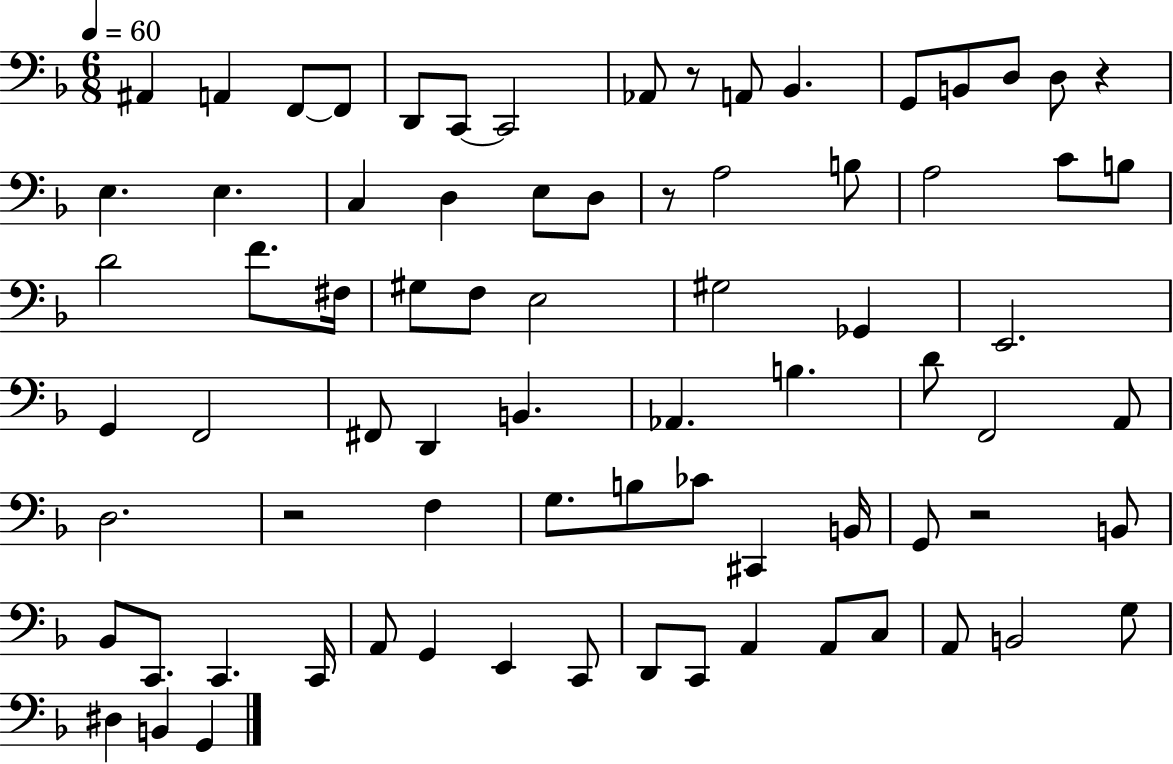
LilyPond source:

{
  \clef bass
  \numericTimeSignature
  \time 6/8
  \key f \major
  \tempo 4 = 60
  ais,4 a,4 f,8~ f,8 | d,8 c,8~ c,2 | aes,8 r8 a,8 bes,4. | g,8 b,8 d8 d8 r4 | \break e4. e4. | c4 d4 e8 d8 | r8 a2 b8 | a2 c'8 b8 | \break d'2 f'8. fis16 | gis8 f8 e2 | gis2 ges,4 | e,2. | \break g,4 f,2 | fis,8 d,4 b,4. | aes,4. b4. | d'8 f,2 a,8 | \break d2. | r2 f4 | g8. b8 ces'8 cis,4 b,16 | g,8 r2 b,8 | \break bes,8 c,8. c,4. c,16 | a,8 g,4 e,4 c,8 | d,8 c,8 a,4 a,8 c8 | a,8 b,2 g8 | \break dis4 b,4 g,4 | \bar "|."
}